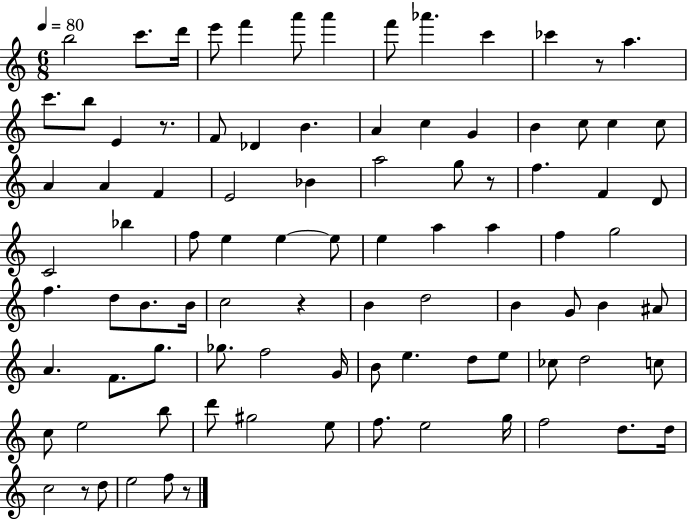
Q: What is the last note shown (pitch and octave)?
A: F5